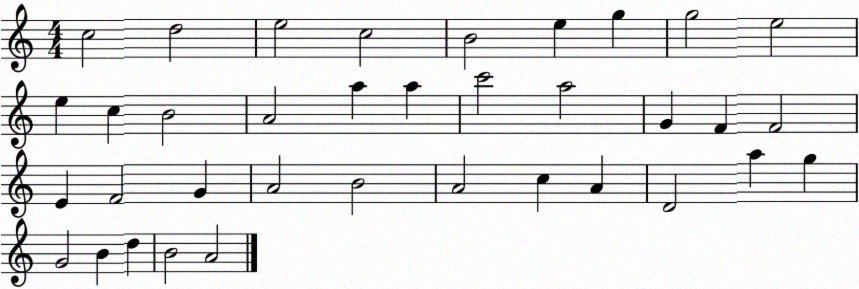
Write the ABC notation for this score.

X:1
T:
M:4/4
L:1/8
K:C
c4 d4 | e4 c4 | B4 e2 g2 | g4 e4 |
e2 c2 B4 | A4 a2 a2 | c'4 a4 | G2 F2 F4 |
E2 F4 G2 | A4 B4 | A4 c2 A2 | D4 a2 g2 |
G4 B2 d2 | B4 A4 |]